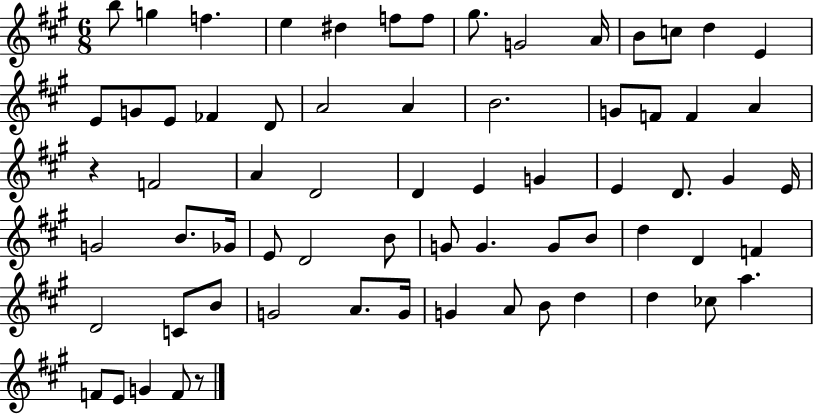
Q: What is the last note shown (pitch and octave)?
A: F4